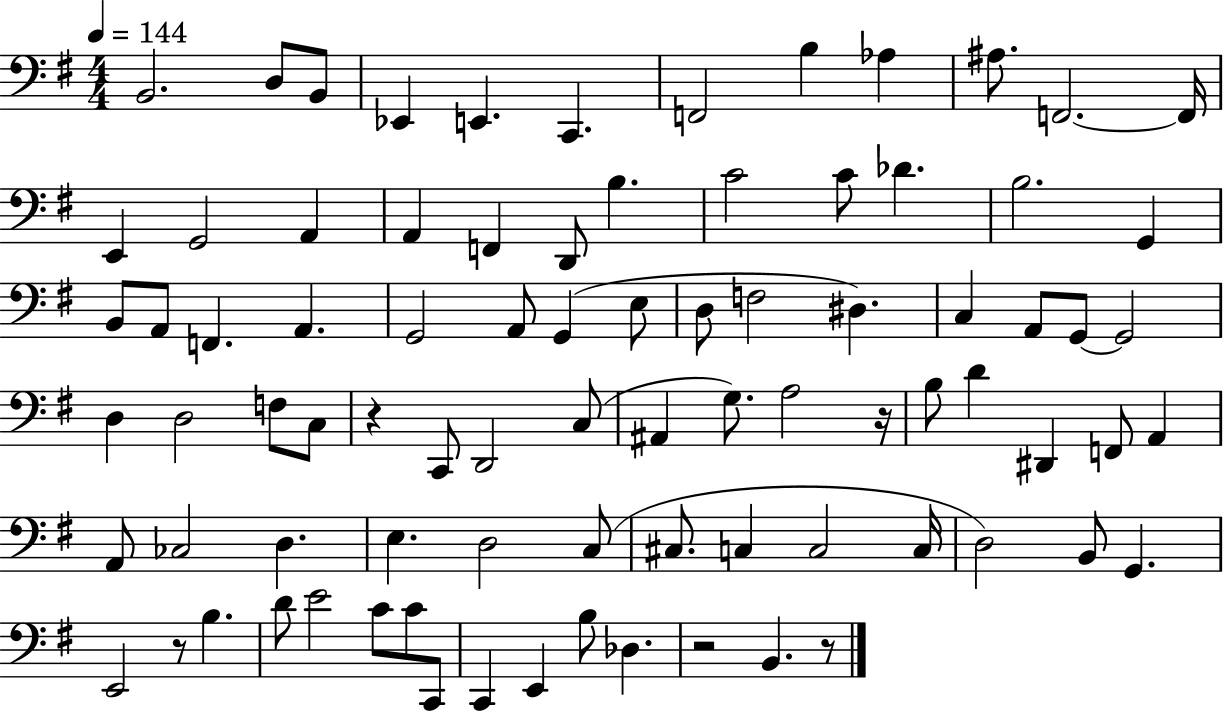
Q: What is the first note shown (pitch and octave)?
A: B2